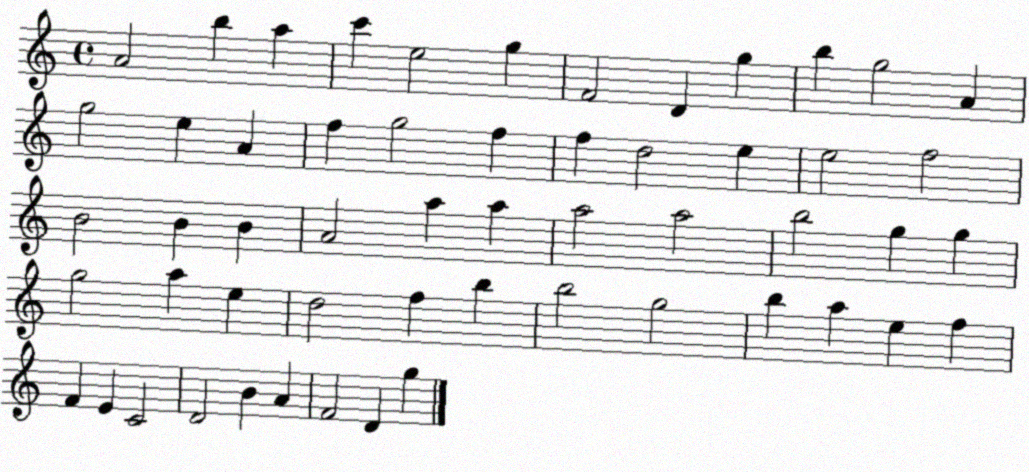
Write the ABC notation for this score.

X:1
T:
M:C
L:1/8
K:C
A4 b2 a2 | c'2 e4 g2 | F4 D2 g2 | b2 g4 A2 |
g4 e2 A2 | f2 g4 f2 | f2 d4 e2 | e4 f4 |
B4 B2 B2 | A4 a2 a2 | a4 a4 | b4 g2 g2 |
g4 a2 e2 | d4 f2 b2 | b4 g4 | b2 a2 e2 f2 |
F2 E2 C4 | D4 B2 A2 | F4 D2 g2 |]